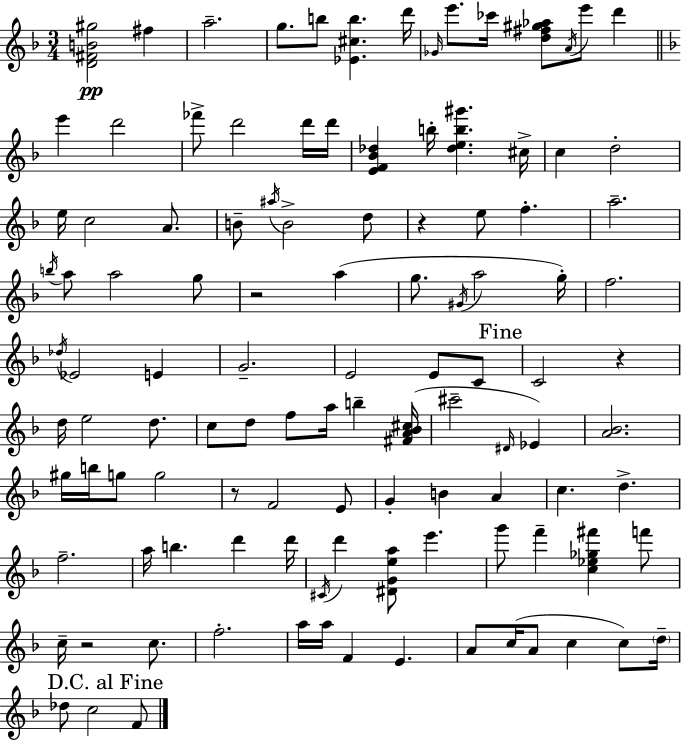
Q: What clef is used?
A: treble